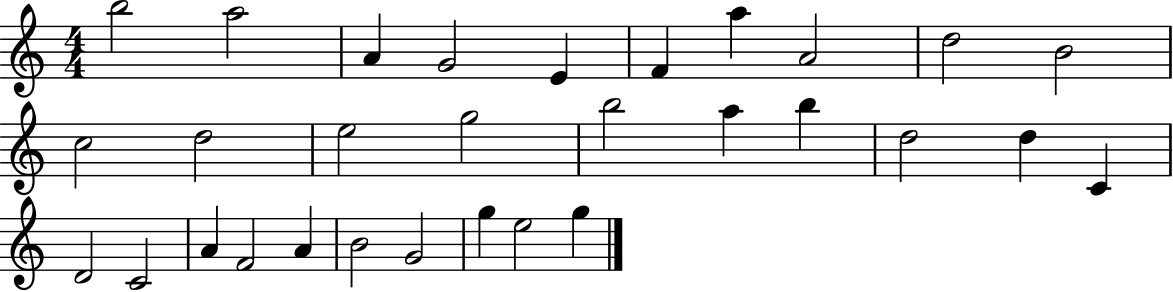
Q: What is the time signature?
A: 4/4